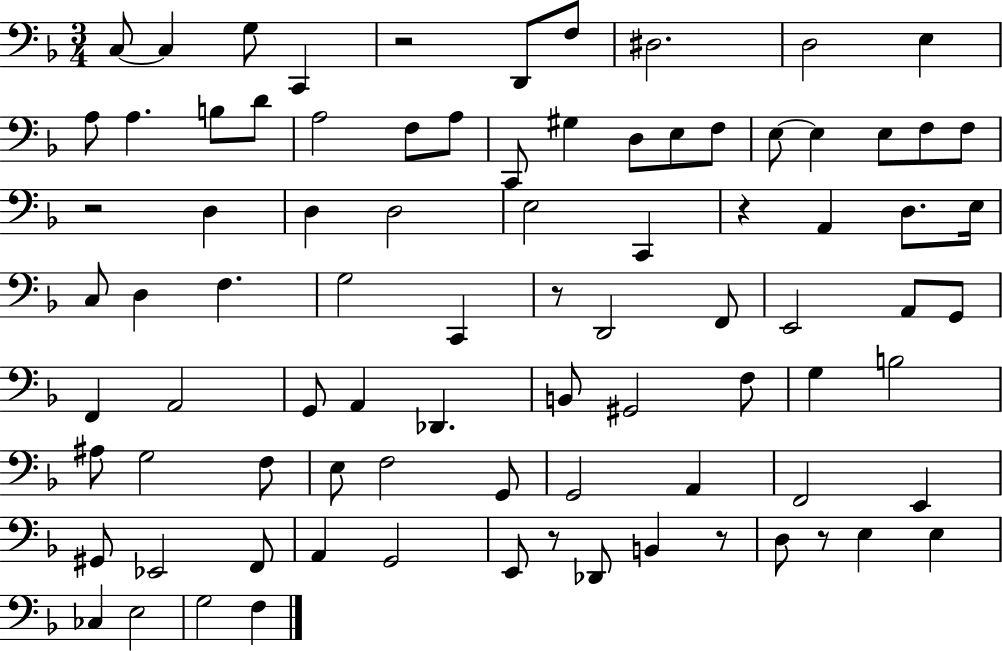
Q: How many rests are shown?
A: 7